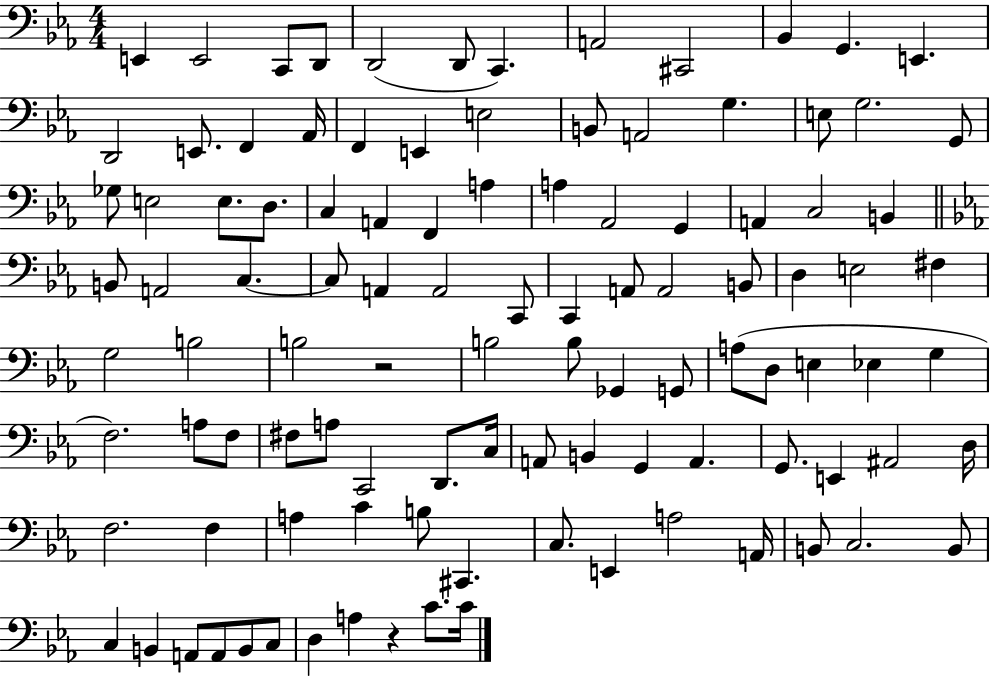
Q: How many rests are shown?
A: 2